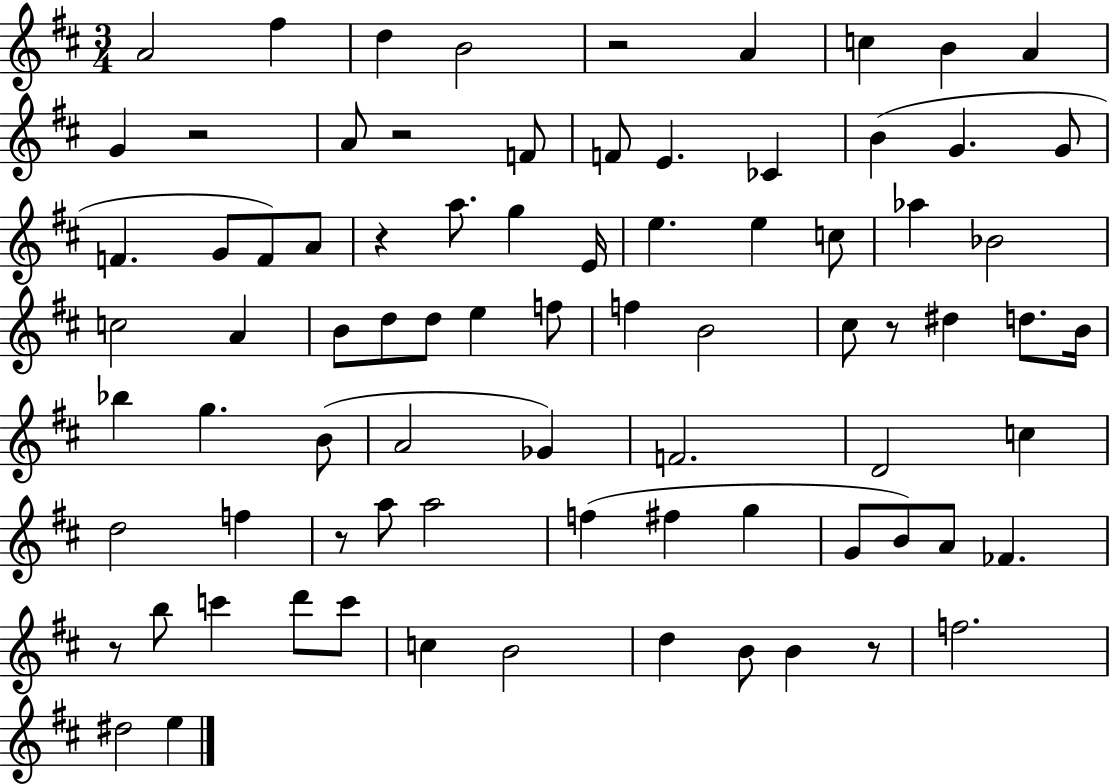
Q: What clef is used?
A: treble